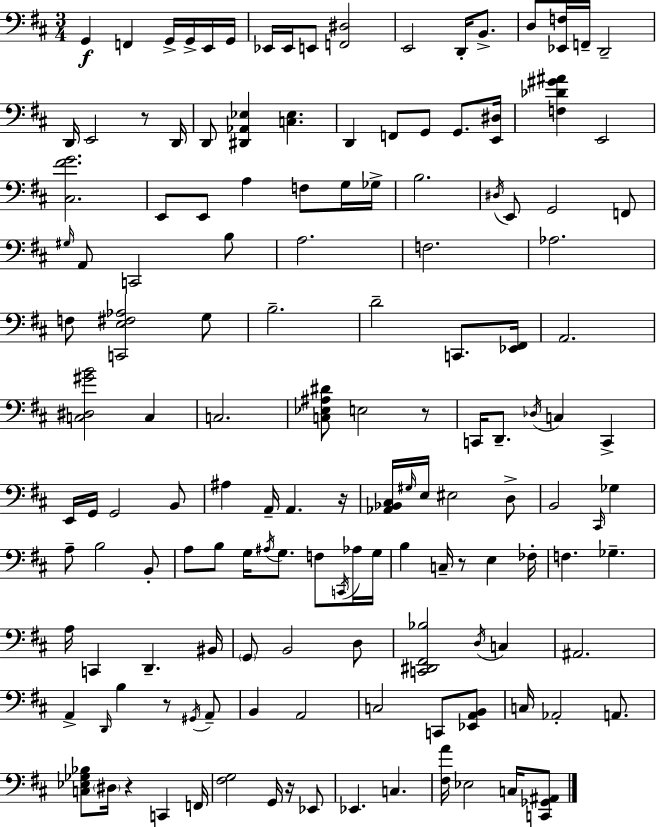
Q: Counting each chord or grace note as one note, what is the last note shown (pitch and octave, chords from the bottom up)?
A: [C2,Gb2,A#2]